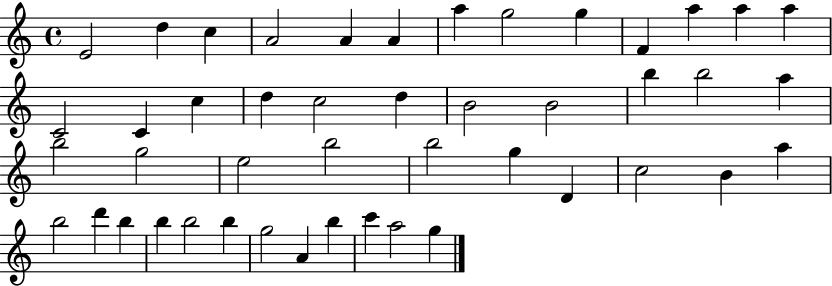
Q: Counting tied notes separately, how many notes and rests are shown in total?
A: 46